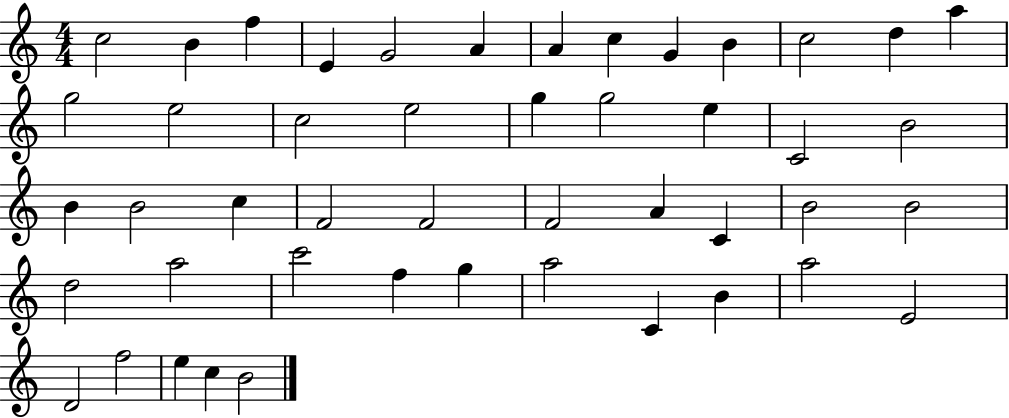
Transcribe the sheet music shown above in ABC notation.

X:1
T:
M:4/4
L:1/8
K:C
c4 B2 f2 | E2 G4 A2 | A2 c2 G2 B2 | c4 d2 a2 |
g4 e4 | c4 e4 | g2 g4 e2 | C4 B4 |
B2 B4 c2 | F4 F4 | F4 A2 C2 | B4 B4 |
d4 a4 | c'4 f2 g2 | a4 C2 B2 | a4 E4 |
D4 f4 | e2 c2 B4 |]